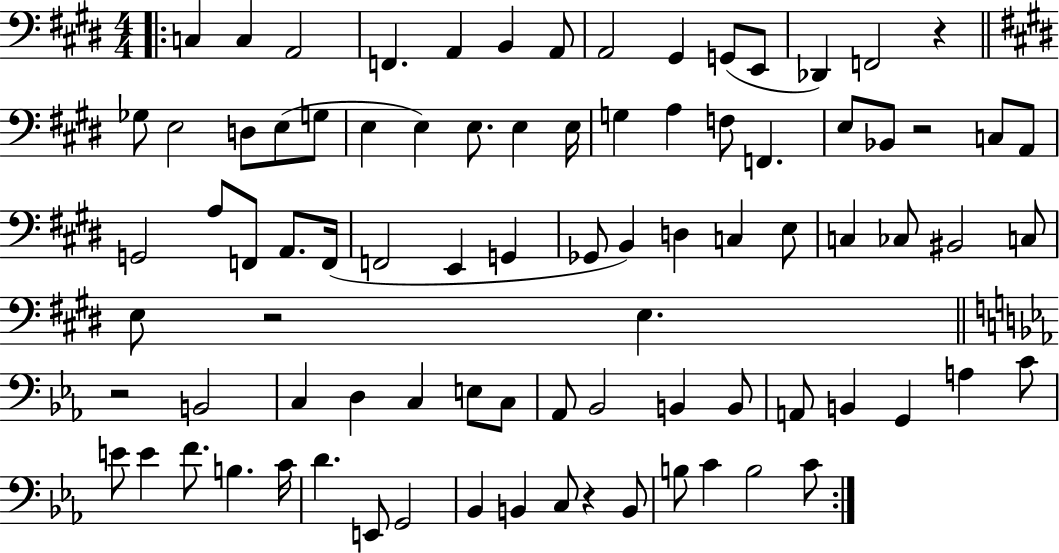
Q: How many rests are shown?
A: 5